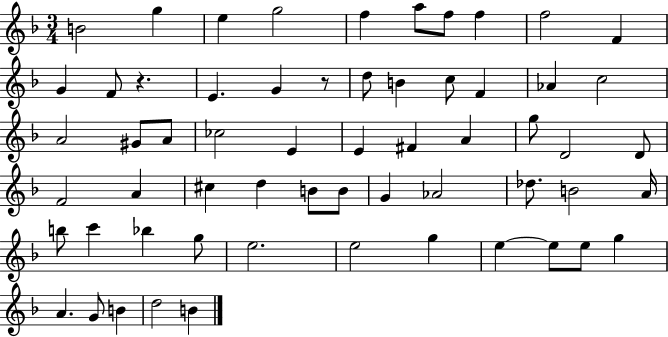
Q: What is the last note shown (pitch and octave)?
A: B4